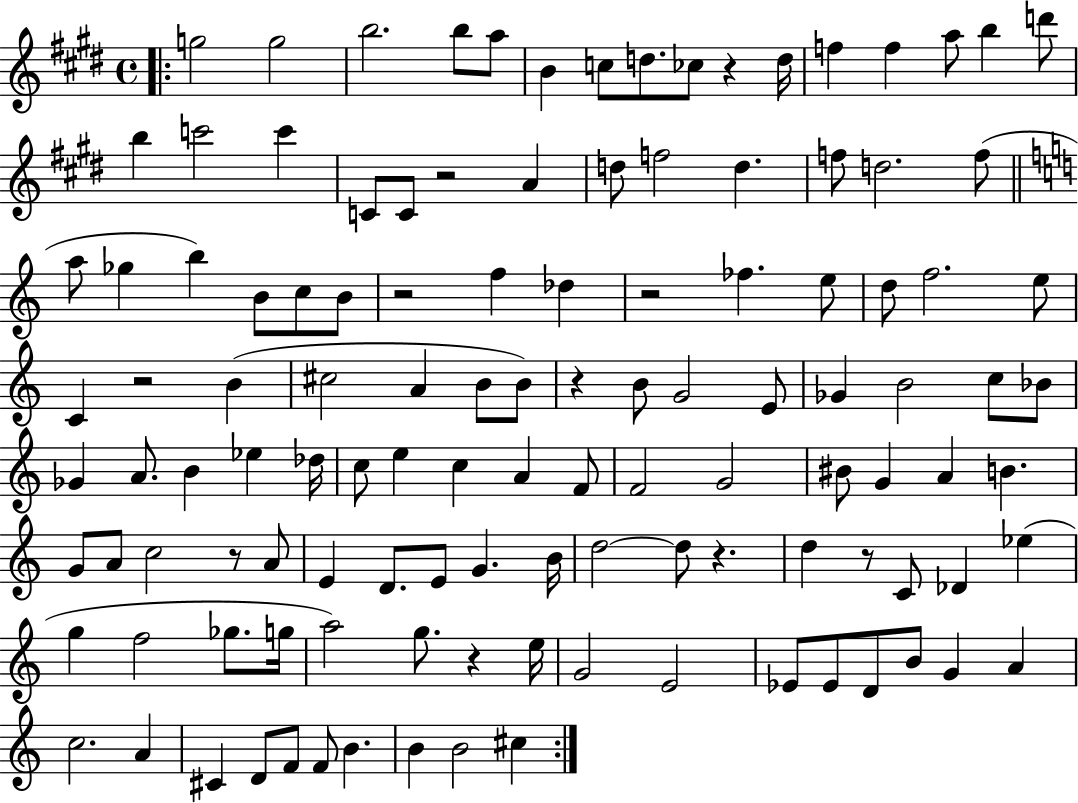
X:1
T:
M:C
L:1/8
K:E
|: =g4 =g4 | b6 b a | B2 =c =d3/2 _c z2 =d/2 | =f2 =f2 a b2 =d' |
b2 =c'4 =c'2 | =C =C z4 A2 | =d =f4 =d3 | =f =d6 (=f ||
K:C
a _g2 b2) B c B | z4 f2 _d2 | z4 _f3 e | d f6 e |
C2 z4 (B2 | ^c4 A2 B B) | z2 B G4 E | _G2 B4 c _B |
_G2 A3/2 B2 _e2 _d/2 | c e2 c2 A2 F | F4 G4 | ^B G2 A2 =B3 |
G A c4 z A | E2 D3/2 E G3 B/2 | d4- d z3 | d2 z C _D2 (_e2 |
g2 f4 _g3/2 =g/2 | a4) g3/2 z2 e/2 | G4 E4 | _E _E D B G2 A2 |
c6 A2 | ^C2 D F F B3 | B2 B4 ^c2 :|